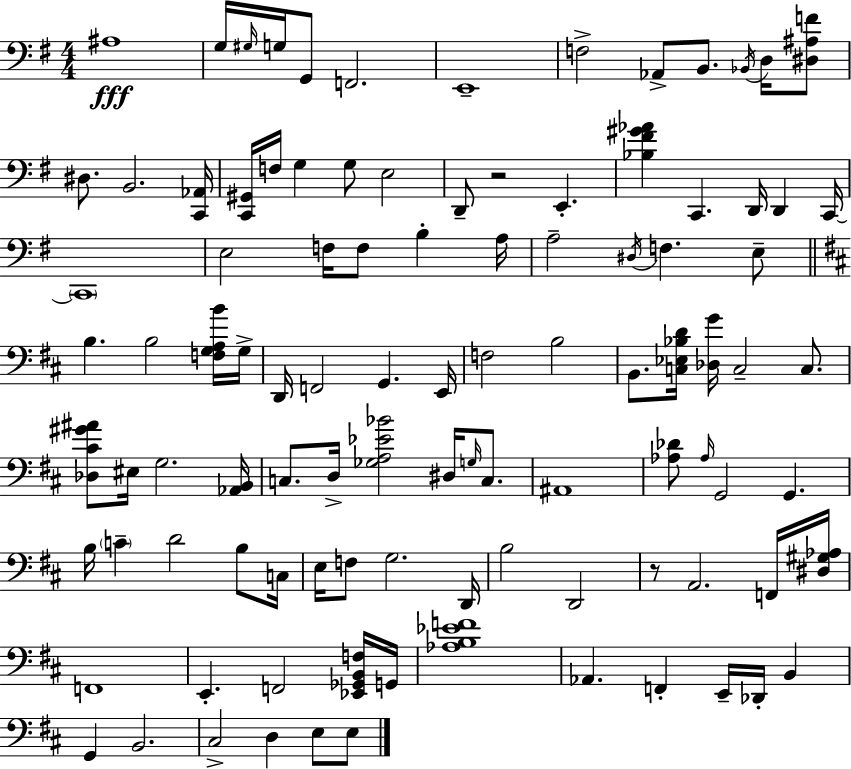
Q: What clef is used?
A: bass